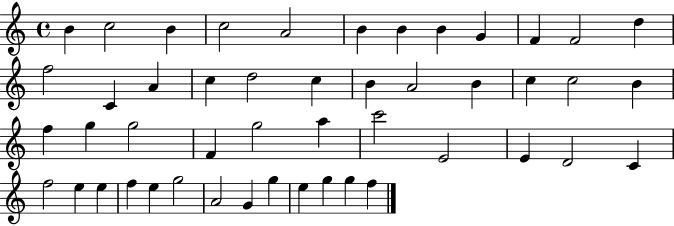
{
  \clef treble
  \time 4/4
  \defaultTimeSignature
  \key c \major
  b'4 c''2 b'4 | c''2 a'2 | b'4 b'4 b'4 g'4 | f'4 f'2 d''4 | \break f''2 c'4 a'4 | c''4 d''2 c''4 | b'4 a'2 b'4 | c''4 c''2 b'4 | \break f''4 g''4 g''2 | f'4 g''2 a''4 | c'''2 e'2 | e'4 d'2 c'4 | \break f''2 e''4 e''4 | f''4 e''4 g''2 | a'2 g'4 g''4 | e''4 g''4 g''4 f''4 | \break \bar "|."
}